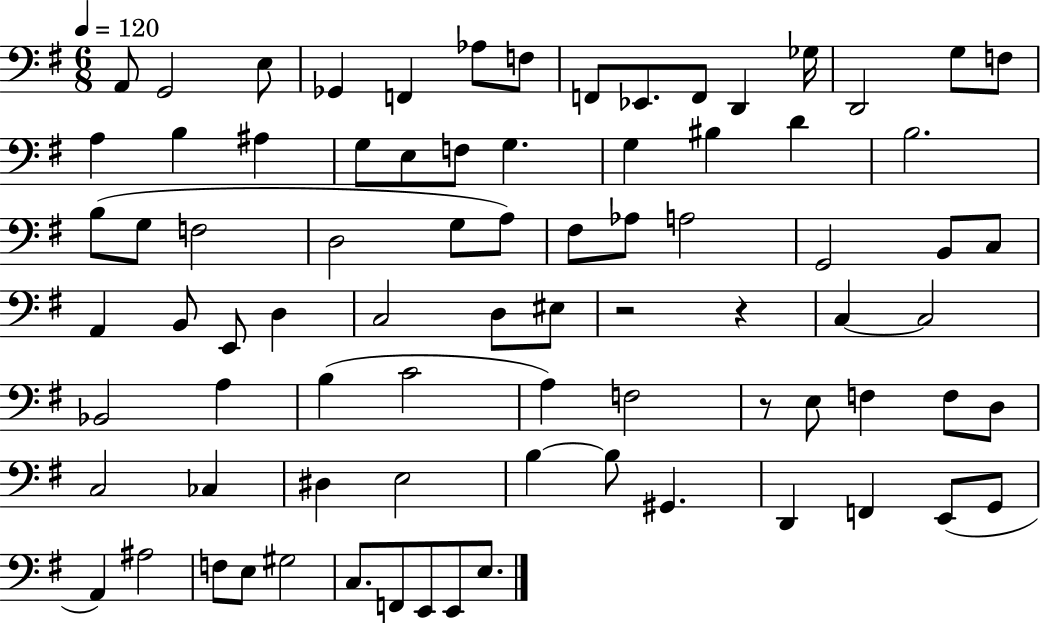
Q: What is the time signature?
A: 6/8